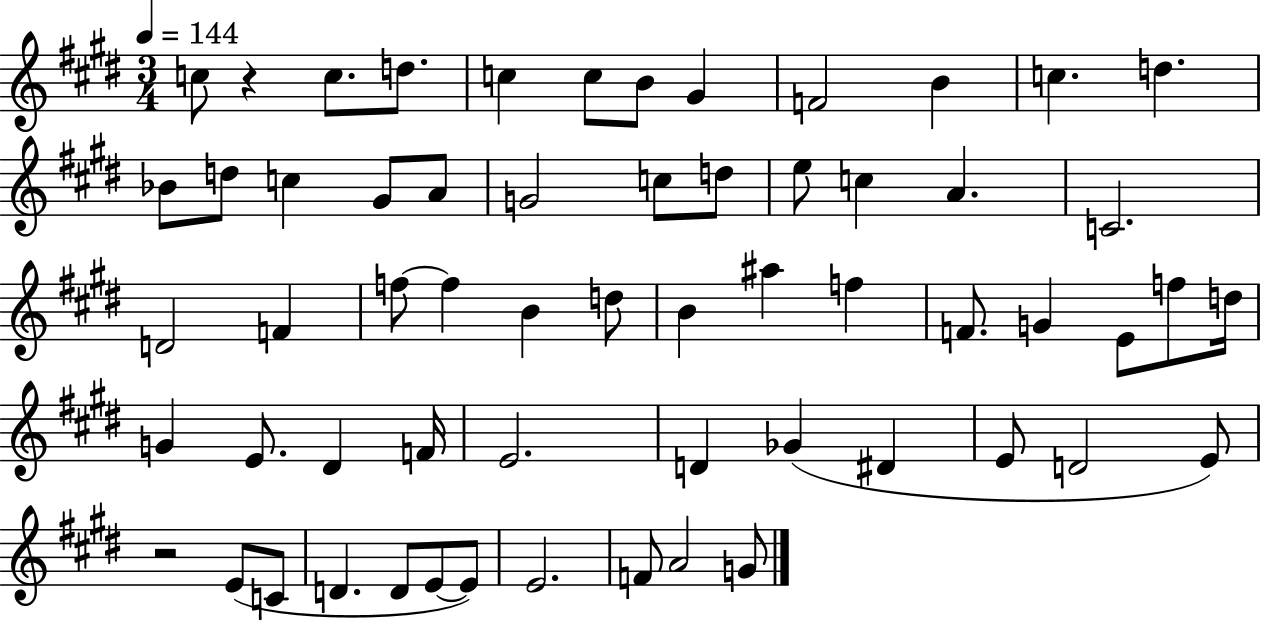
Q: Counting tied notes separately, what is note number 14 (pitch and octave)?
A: C5